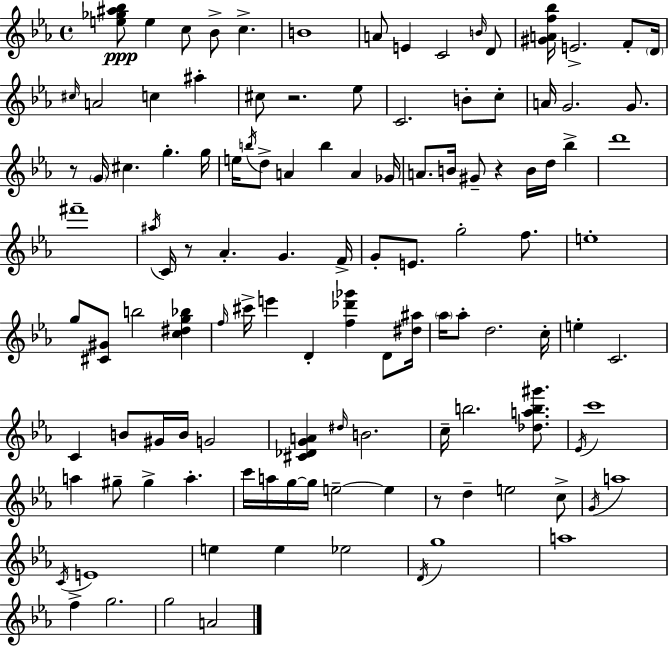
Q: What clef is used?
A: treble